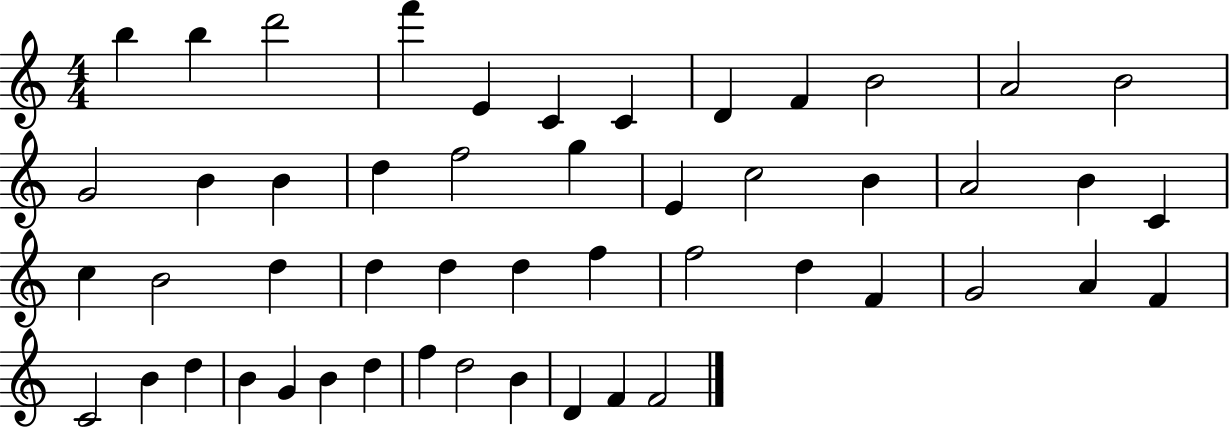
B5/q B5/q D6/h F6/q E4/q C4/q C4/q D4/q F4/q B4/h A4/h B4/h G4/h B4/q B4/q D5/q F5/h G5/q E4/q C5/h B4/q A4/h B4/q C4/q C5/q B4/h D5/q D5/q D5/q D5/q F5/q F5/h D5/q F4/q G4/h A4/q F4/q C4/h B4/q D5/q B4/q G4/q B4/q D5/q F5/q D5/h B4/q D4/q F4/q F4/h